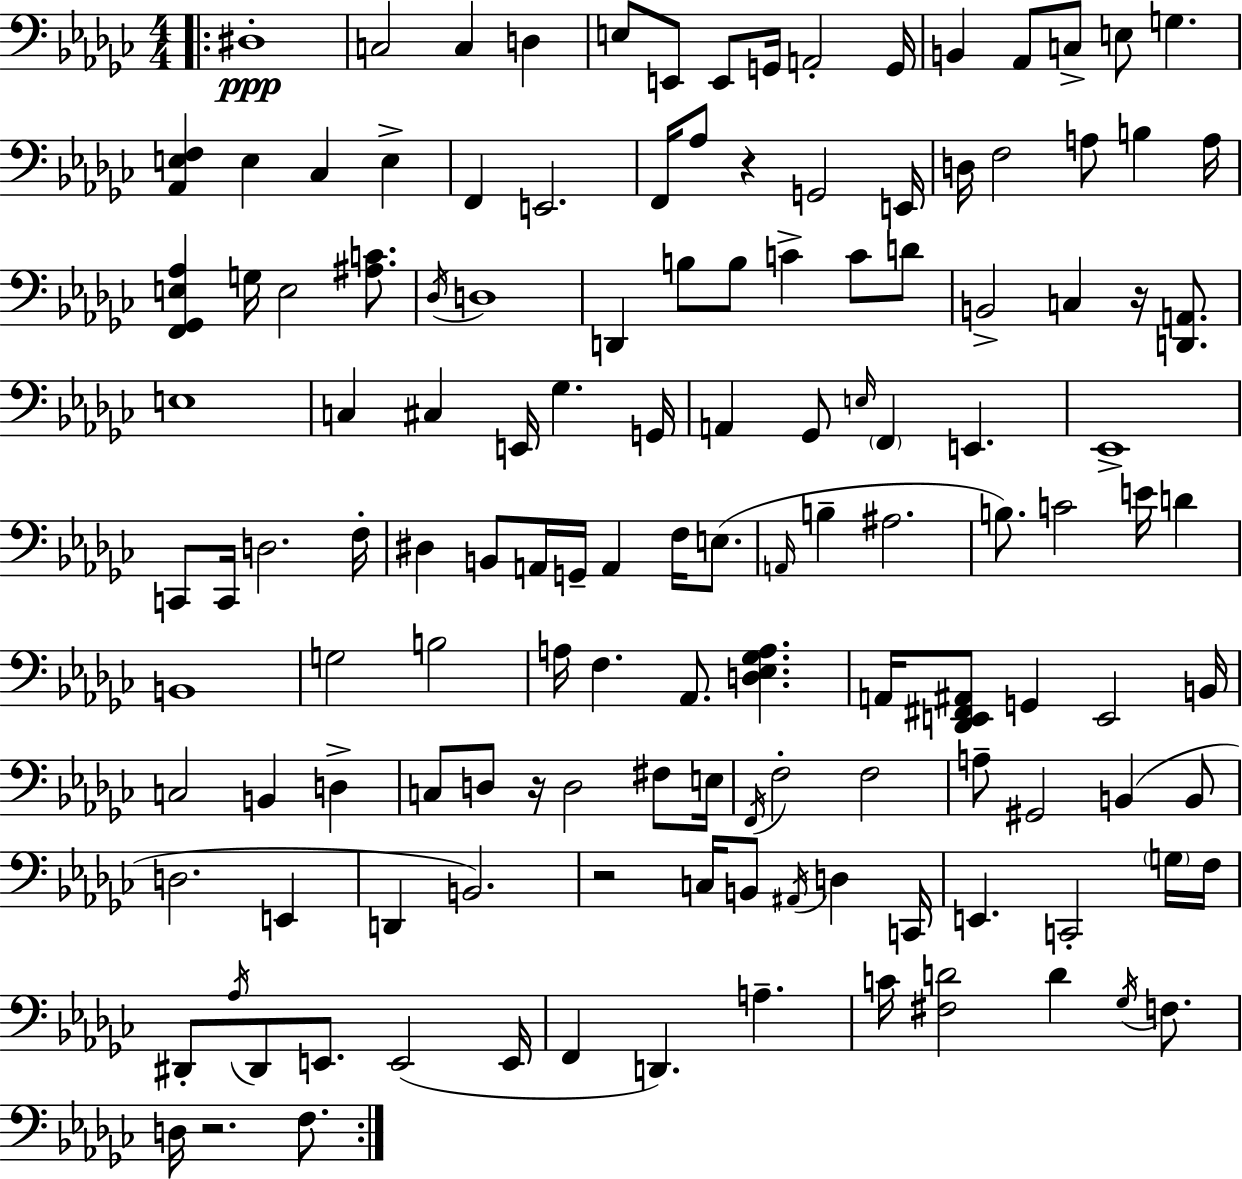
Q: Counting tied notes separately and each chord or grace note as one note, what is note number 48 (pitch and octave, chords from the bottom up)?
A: C#3